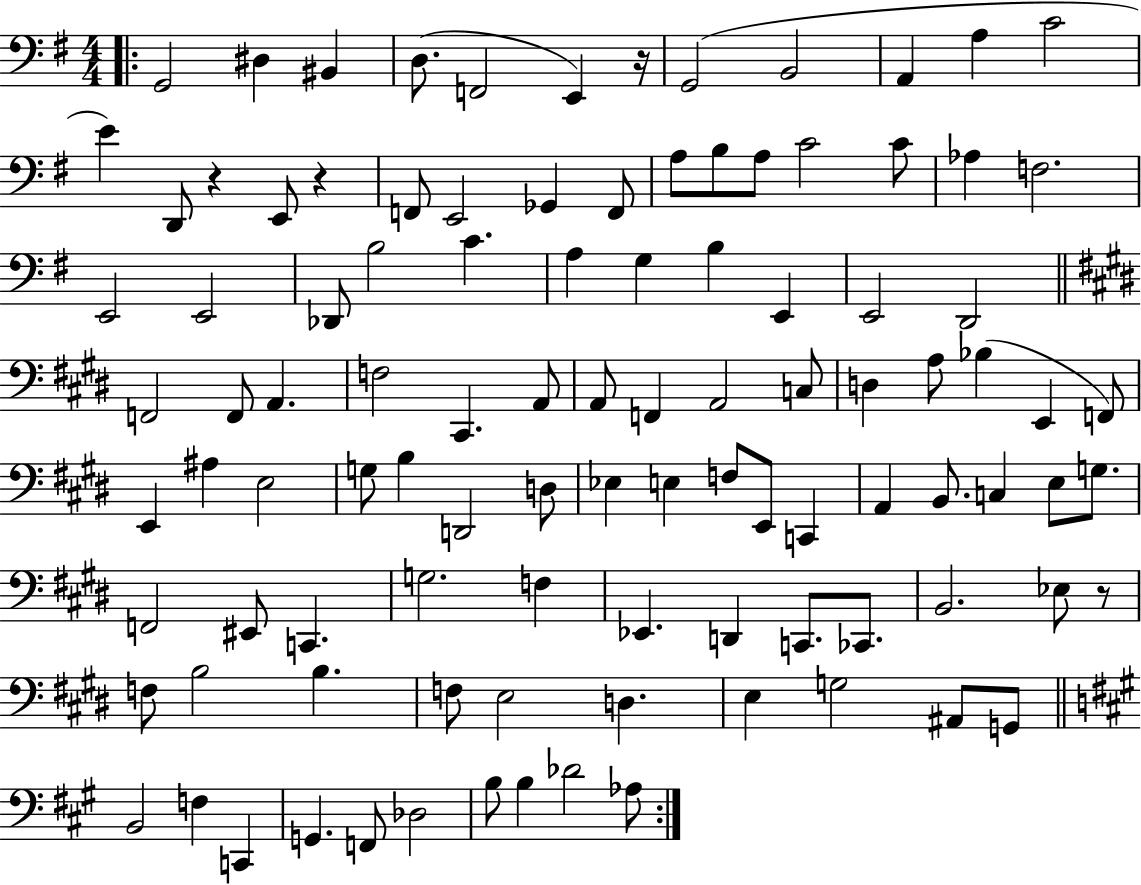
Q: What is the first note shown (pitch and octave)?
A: G2